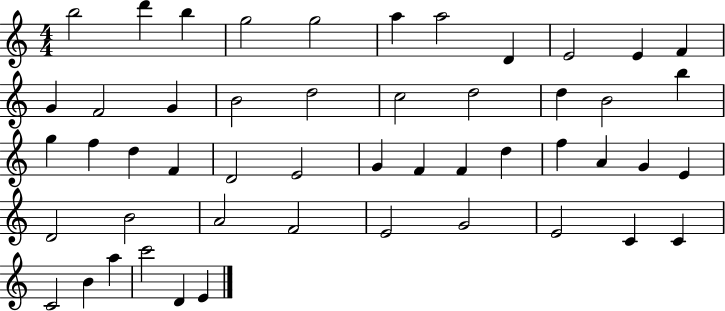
X:1
T:
M:4/4
L:1/8
K:C
b4 d'2 b2 | g4 g4 | a2 a4 D2 | E4 E2 F2 |
G2 F4 G2 | B4 d4 | c4 d4 | d2 B4 b2 |
g2 f2 d2 F2 | D4 E4 | G2 F2 F2 d2 | f2 A2 G2 E2 |
D4 B4 | A4 F4 | E4 G4 | E4 C2 C2 |
C4 B2 a2 | c'4 D2 E2 |]